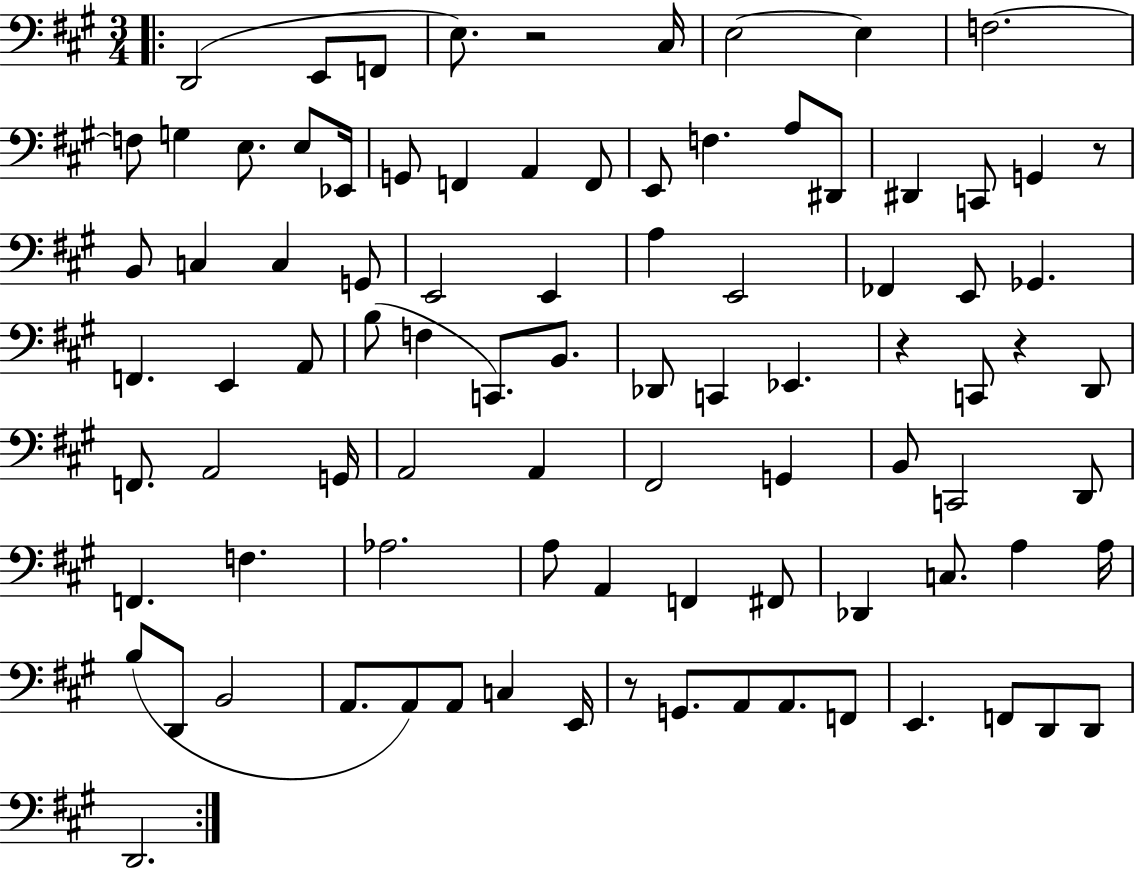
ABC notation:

X:1
T:
M:3/4
L:1/8
K:A clef=bass
|: (D,,4 E,, =F,, | E,3/2) z4 C,/2 | E,4- E,2 | =F,6- |
=F, =G,2 E,3/2 E, _E,,/2 | =G,, =F,,2 A,,2 =F,, | E,, =F,3 A, ^D,, | ^D,,2 =C,, =G,,2 z |
B,, =C,2 =C,2 =G,, | E,,4 E,,2 | A,2 E,,4 | _F,,2 E,, _G,,3 |
=F,,3 E,,2 A,, | (B, =F,2 =C,,3/2) B,,3/2 | _D,, =C,,2 _E,,3 | z2 =C,, z2 D,, |
=F,,3/2 A,,4 =G,,/2 | A,,4 A,,2 | F,,4 =G,,2 | B,, =C,,4 D,, |
=F,,3 =F,3 | _A,6 | A, A,,2 =F,,2 ^F,, | _D,,2 =C,3/2 A,2 A,/2 |
(B, D,, B,,4 | A,,3/2 A,,) A,, =C,2 E,,/2 | z =G,,3/2 A,, A,,3/2 =F,, | E,,3 =F,, D,, D,, |
D,,6 :|